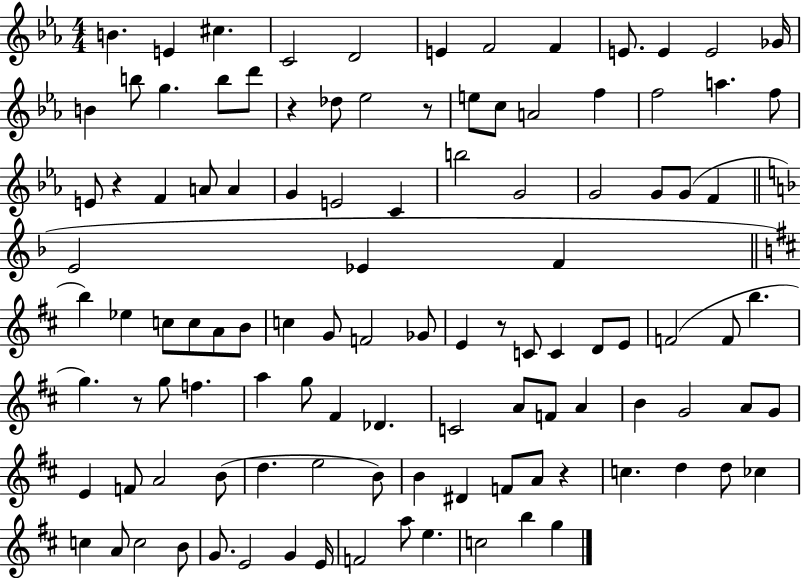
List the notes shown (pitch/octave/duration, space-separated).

B4/q. E4/q C#5/q. C4/h D4/h E4/q F4/h F4/q E4/e. E4/q E4/h Gb4/s B4/q B5/e G5/q. B5/e D6/e R/q Db5/e Eb5/h R/e E5/e C5/e A4/h F5/q F5/h A5/q. F5/e E4/e R/q F4/q A4/e A4/q G4/q E4/h C4/q B5/h G4/h G4/h G4/e G4/e F4/q E4/h Eb4/q F4/q B5/q Eb5/q C5/e C5/e A4/e B4/e C5/q G4/e F4/h Gb4/e E4/q R/e C4/e C4/q D4/e E4/e F4/h F4/e B5/q. G5/q. R/e G5/e F5/q. A5/q G5/e F#4/q Db4/q. C4/h A4/e F4/e A4/q B4/q G4/h A4/e G4/e E4/q F4/e A4/h B4/e D5/q. E5/h B4/e B4/q D#4/q F4/e A4/e R/q C5/q. D5/q D5/e Cb5/q C5/q A4/e C5/h B4/e G4/e. E4/h G4/q E4/s F4/h A5/e E5/q. C5/h B5/q G5/q